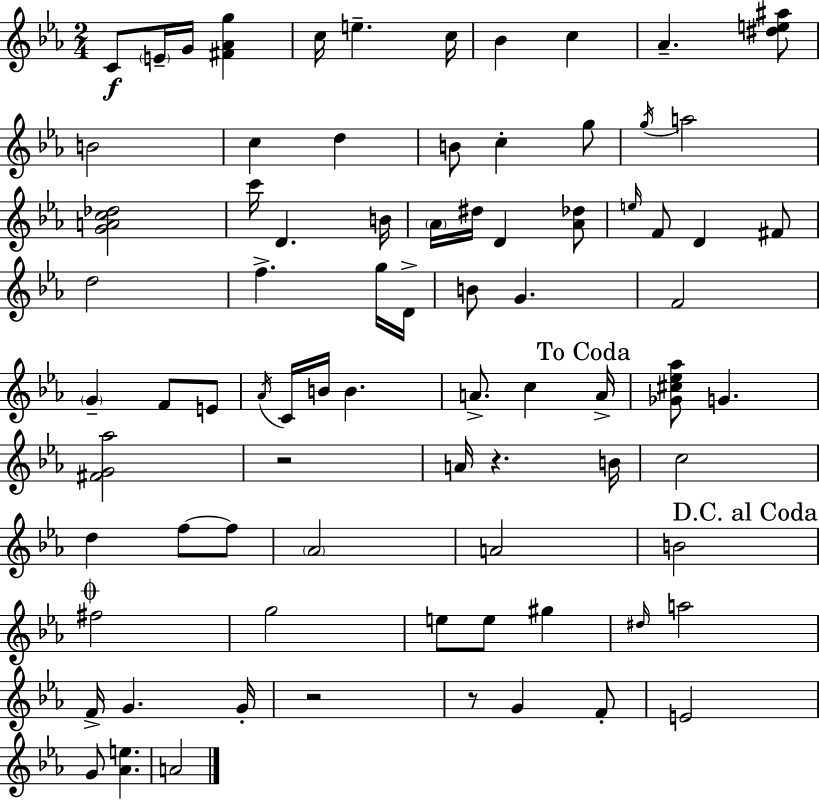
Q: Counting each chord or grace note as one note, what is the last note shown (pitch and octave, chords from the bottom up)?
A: A4